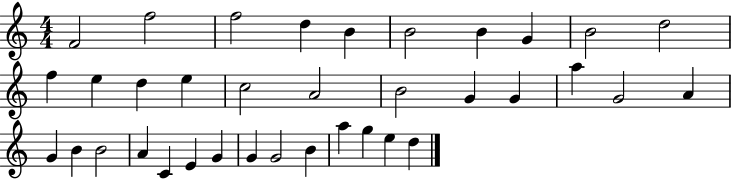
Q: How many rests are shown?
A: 0